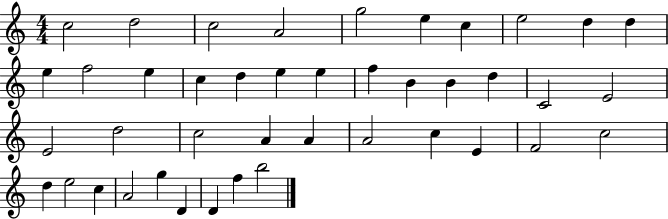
C5/h D5/h C5/h A4/h G5/h E5/q C5/q E5/h D5/q D5/q E5/q F5/h E5/q C5/q D5/q E5/q E5/q F5/q B4/q B4/q D5/q C4/h E4/h E4/h D5/h C5/h A4/q A4/q A4/h C5/q E4/q F4/h C5/h D5/q E5/h C5/q A4/h G5/q D4/q D4/q F5/q B5/h